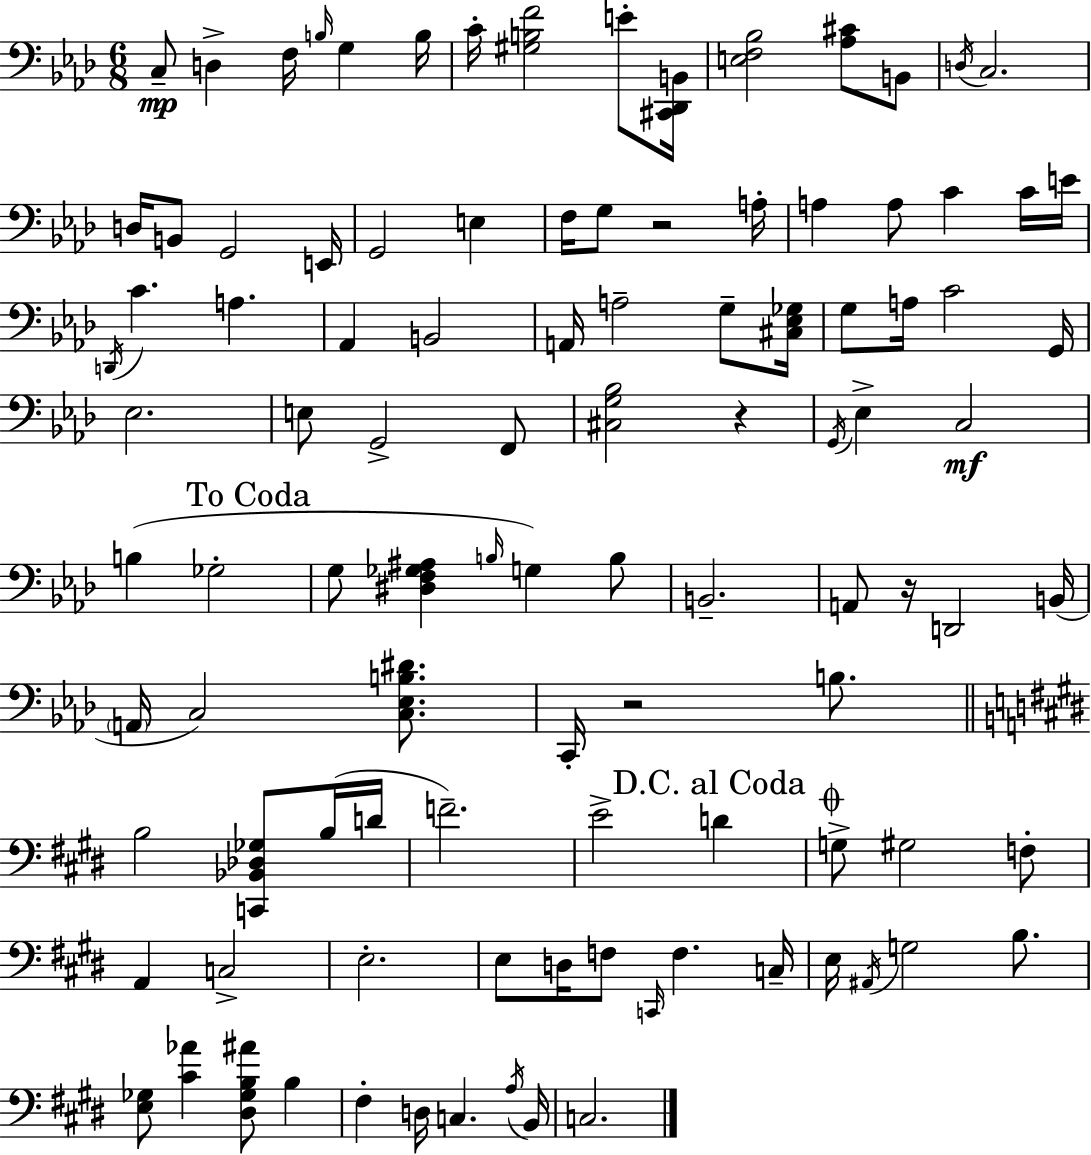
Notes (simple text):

C3/e D3/q F3/s {B3/s} G3/q B3/s C4/s [G#3,B3,F4]/h E4/e [C#2,Db2,B2]/s [E3,F3,Bb3]/h [Ab3,C#4]/e B2/e {D3/s} C3/h. D3/s B2/e G2/h E2/s G2/h E3/q F3/s G3/e R/h A3/s A3/q A3/e C4/q C4/s E4/s {D2/s} C4/q. A3/q. Ab2/q B2/h A2/s A3/h G3/e [C#3,Eb3,Gb3]/s G3/e A3/s C4/h G2/s Eb3/h. E3/e G2/h F2/e [C#3,G3,Bb3]/h R/q {G2/s} Eb3/q C3/h B3/q Gb3/h G3/e [D#3,F3,Gb3,A#3]/q {B3/s} G3/q B3/e B2/h. A2/e R/s D2/h B2/s A2/s C3/h [C3,Eb3,B3,D#4]/e. C2/s R/h B3/e. B3/h [C2,Bb2,Db3,Gb3]/e B3/s D4/s F4/h. E4/h D4/q G3/e G#3/h F3/e A2/q C3/h E3/h. E3/e D3/s F3/e {C2/s} F3/q. C3/s E3/s {A#2/s} G3/h B3/e. [E3,Gb3]/e [C#4,Ab4]/q [D#3,Gb3,B3,A#4]/e B3/q F#3/q D3/s C3/q. {A3/s} B2/s C3/h.